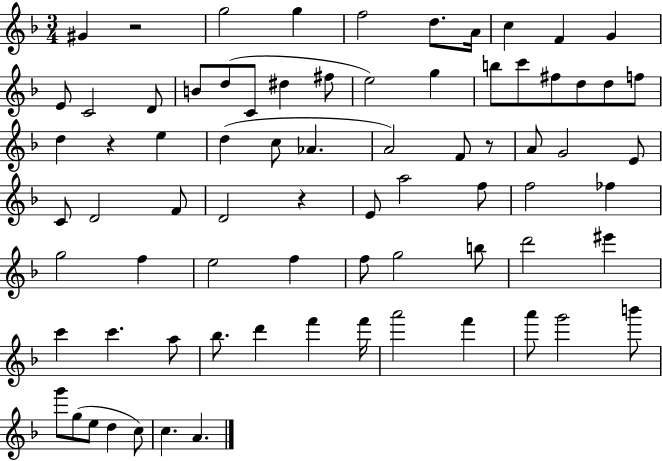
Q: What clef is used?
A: treble